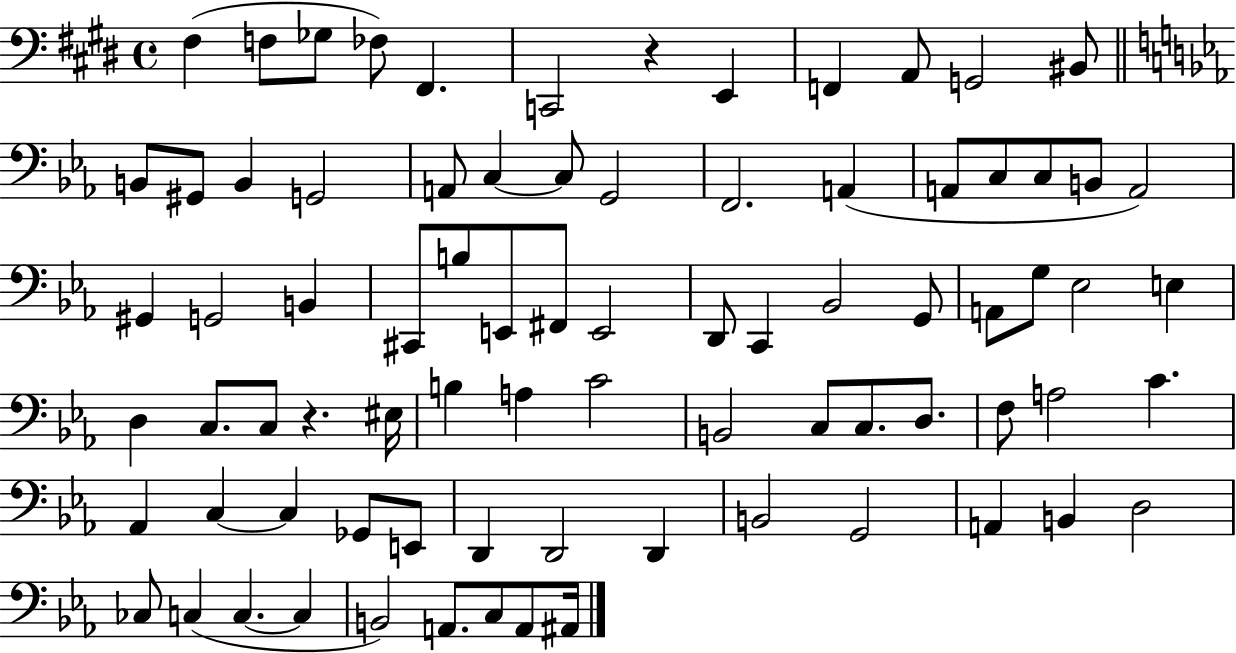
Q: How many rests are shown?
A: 2